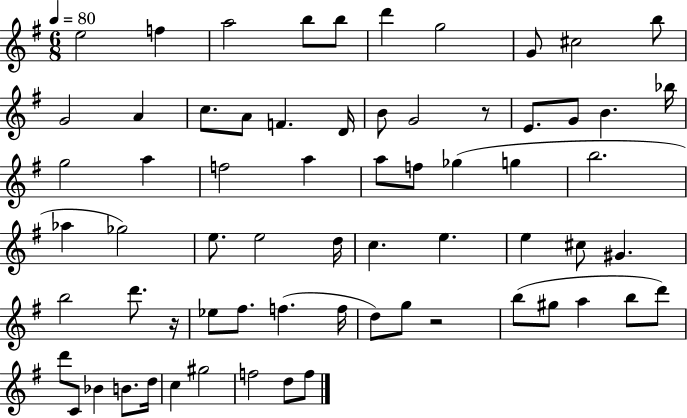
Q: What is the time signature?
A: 6/8